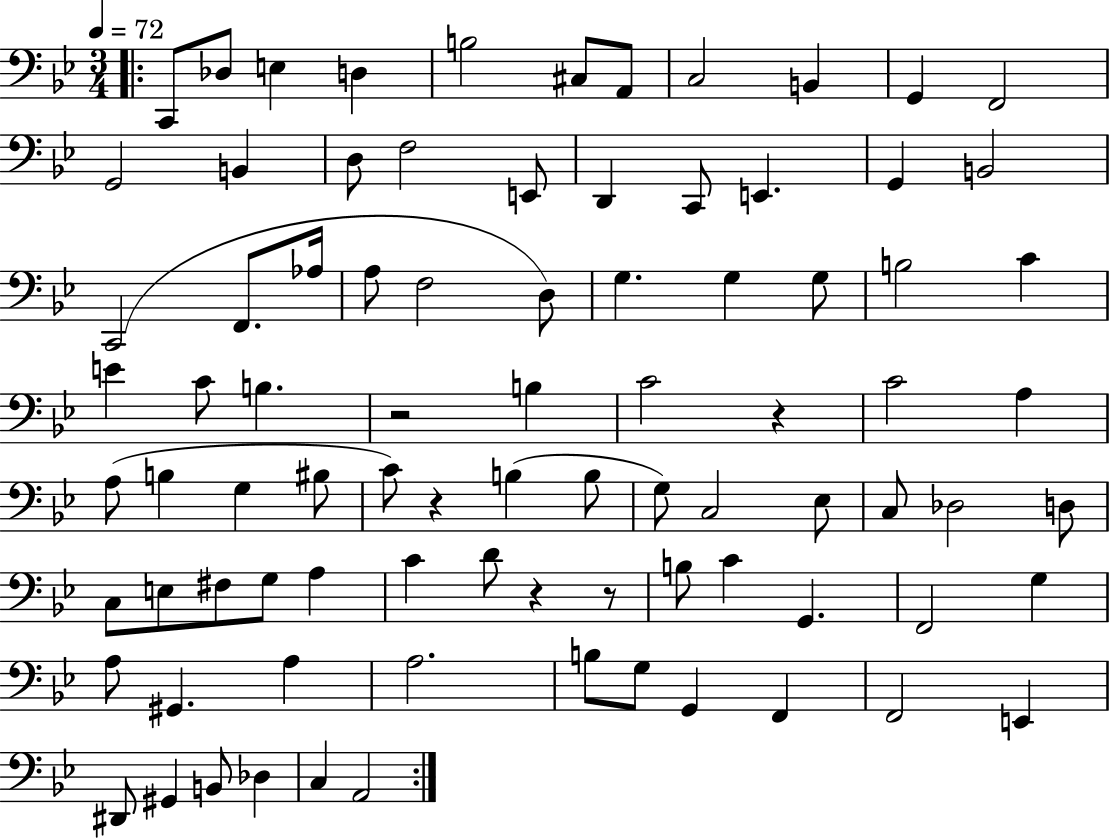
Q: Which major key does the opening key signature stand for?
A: Bb major